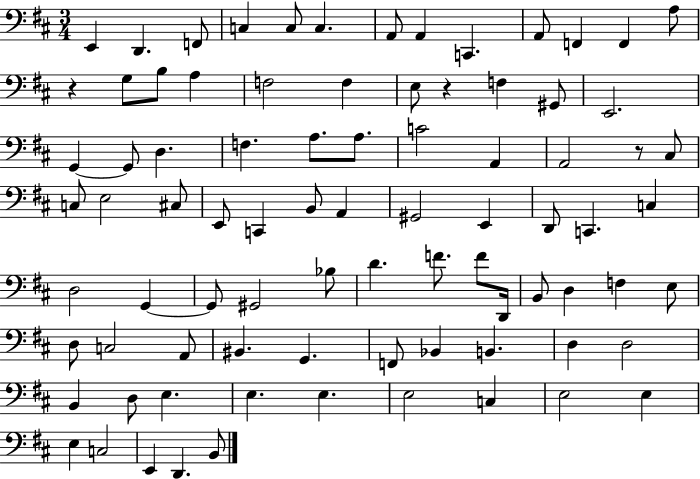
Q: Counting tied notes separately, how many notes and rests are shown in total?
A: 84